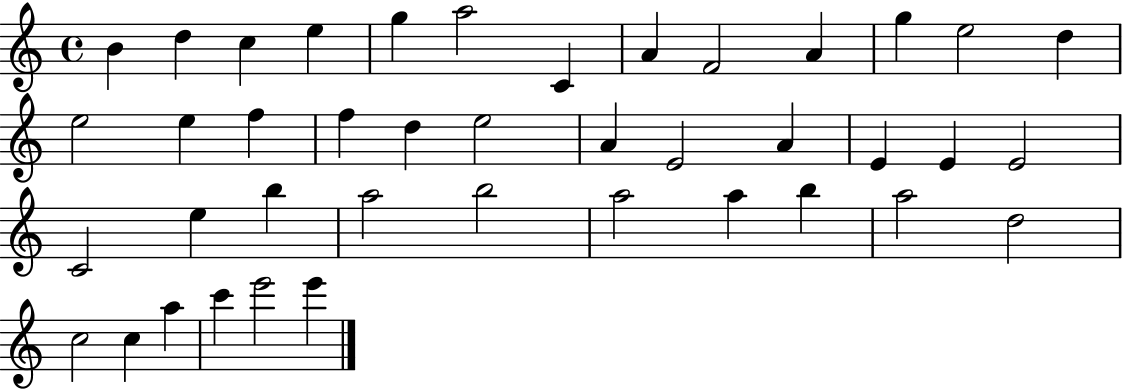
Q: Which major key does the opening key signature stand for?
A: C major